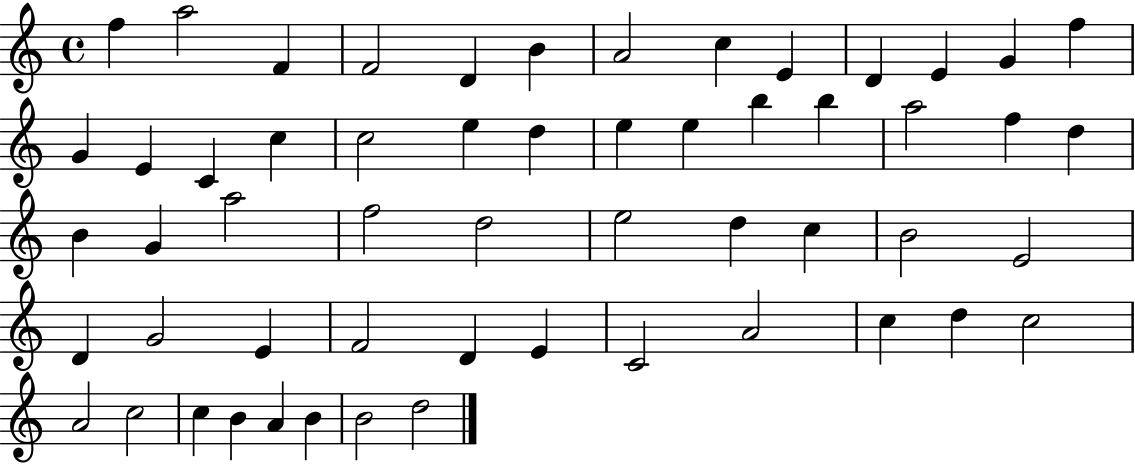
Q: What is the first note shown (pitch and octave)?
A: F5